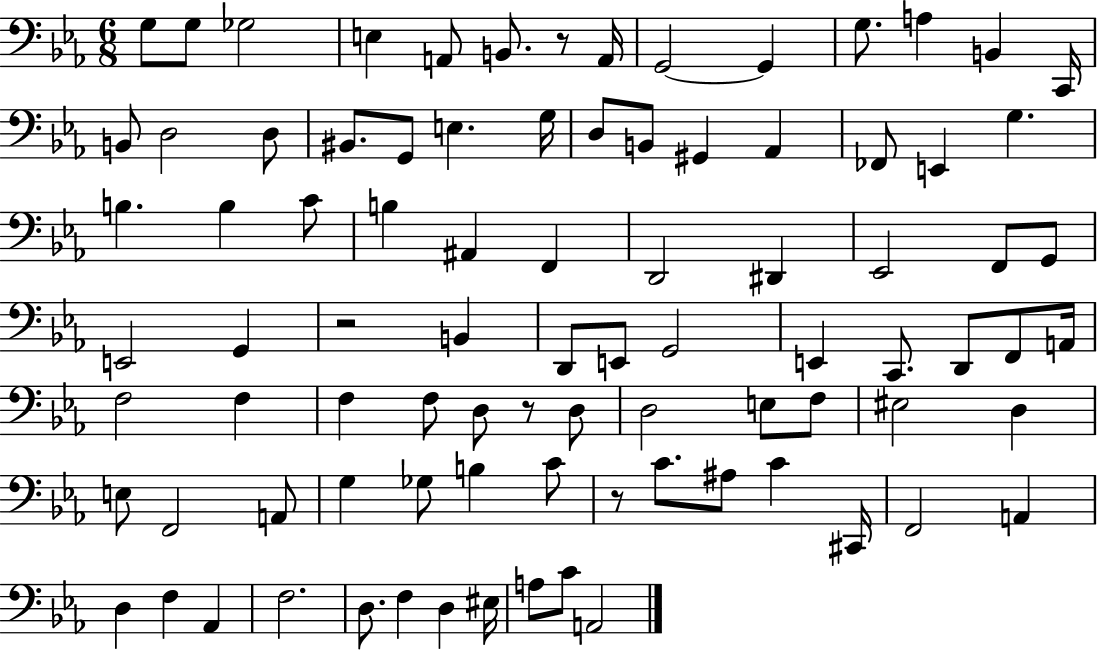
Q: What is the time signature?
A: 6/8